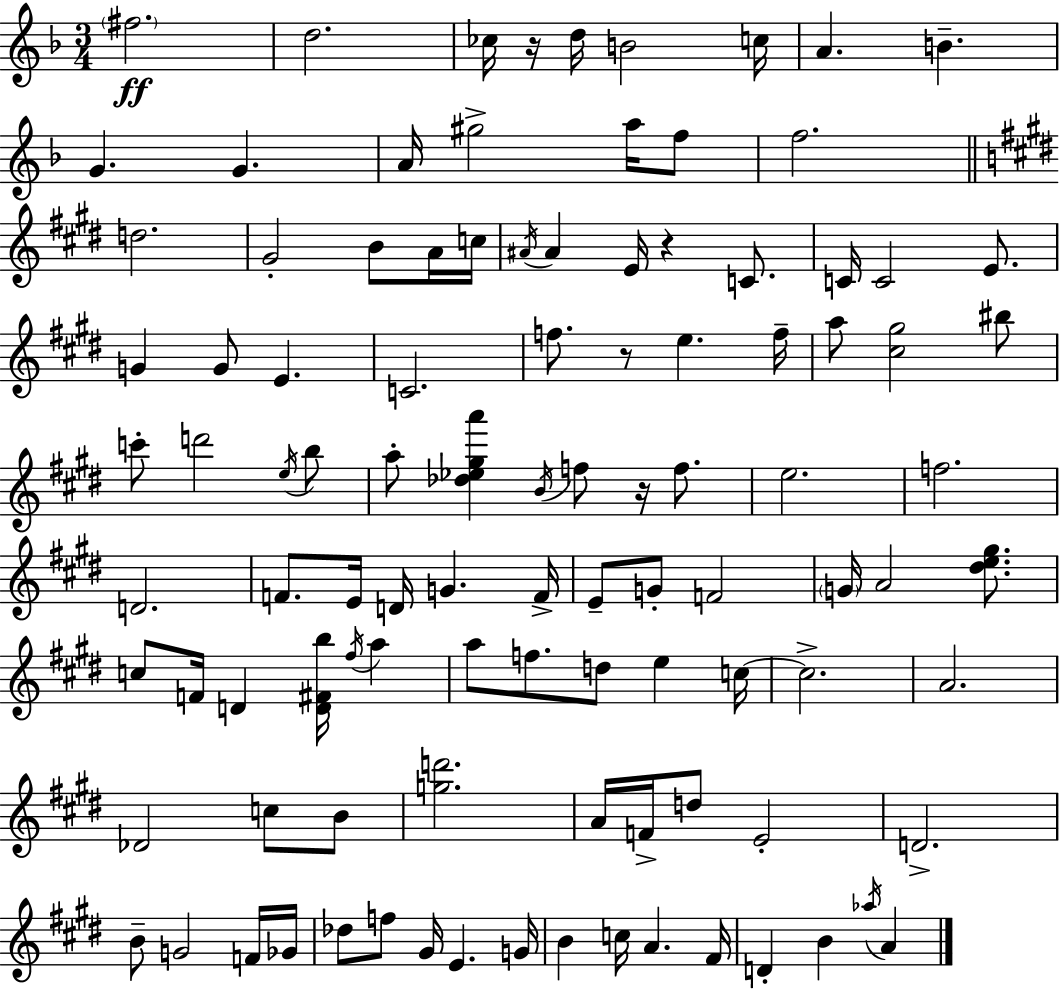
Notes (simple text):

F#5/h. D5/h. Cb5/s R/s D5/s B4/h C5/s A4/q. B4/q. G4/q. G4/q. A4/s G#5/h A5/s F5/e F5/h. D5/h. G#4/h B4/e A4/s C5/s {A#4/s} A#4/q E4/s R/q C4/e. C4/s C4/h E4/e. G4/q G4/e E4/q. C4/h. F5/e. R/e E5/q. F5/s A5/e [C#5,G#5]/h B#5/e C6/e D6/h {E5/s} B5/e A5/e [Db5,Eb5,G#5,A6]/q {B4/s} F5/e R/s F5/e. E5/h. F5/h. D4/h. F4/e. E4/s D4/s G4/q. F4/s E4/e G4/e F4/h G4/s A4/h [D#5,E5,G#5]/e. C5/e F4/s D4/q [D4,F#4,B5]/s {F#5/s} A5/q A5/e F5/e. D5/e E5/q C5/s C5/h. A4/h. Db4/h C5/e B4/e [G5,D6]/h. A4/s F4/s D5/e E4/h D4/h. B4/e G4/h F4/s Gb4/s Db5/e F5/e G#4/s E4/q. G4/s B4/q C5/s A4/q. F#4/s D4/q B4/q {Ab5/s} A4/q